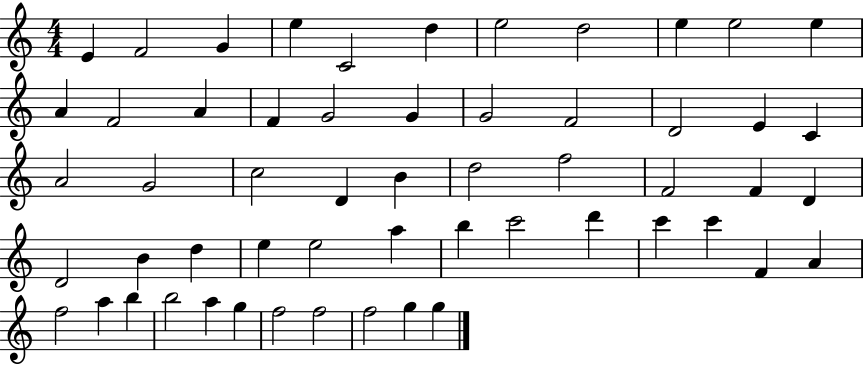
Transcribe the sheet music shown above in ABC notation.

X:1
T:
M:4/4
L:1/8
K:C
E2 F4 G2 | e2 C4 d2 | e4 d4 | e2 e4 e2 |
A2 F4 A2 | F2 G4 G2 | G4 F4 | D4 E2 C2 |
A4 G4 | c4 D2 B2 | d4 f4 | F4 F2 D2 |
D4 B2 d2 | e2 e4 a2 | b2 c'4 d'2 | c'2 c'2 F2 A2 |
f4 a2 b2 | b4 a2 g2 | f4 f4 | f4 g2 g2 |]